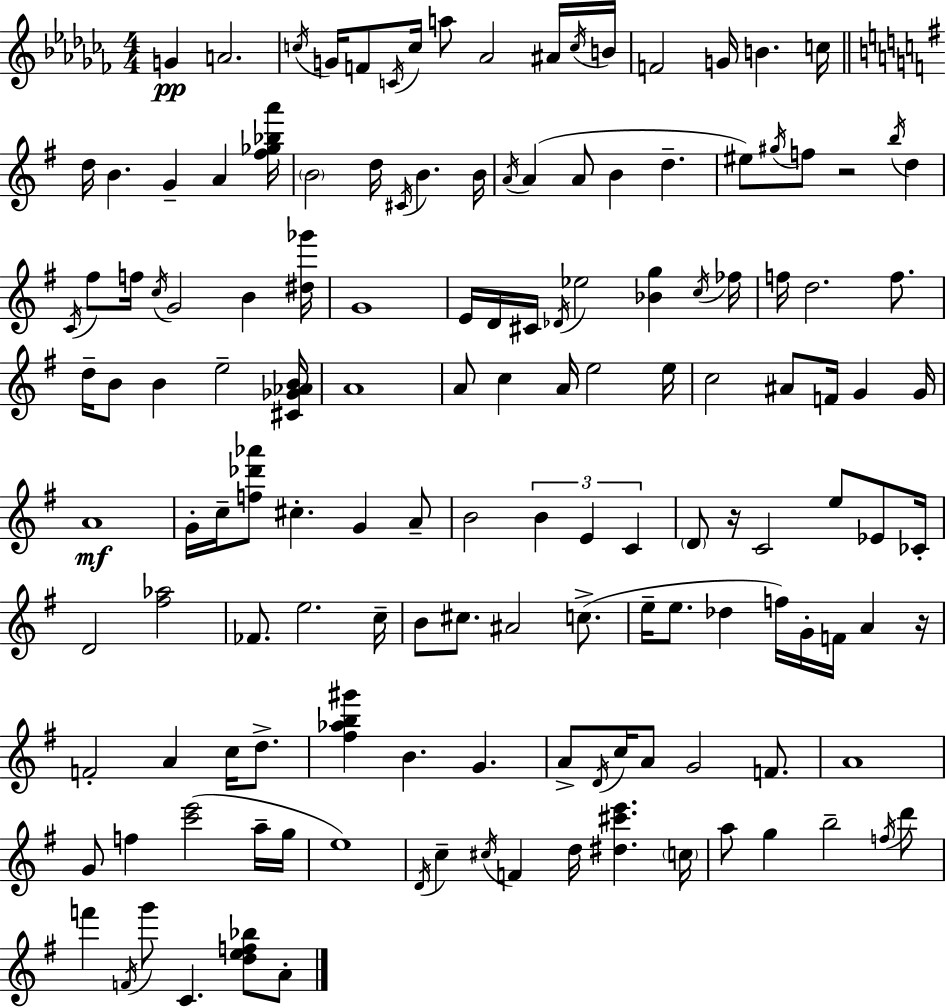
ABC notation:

X:1
T:
M:4/4
L:1/8
K:Abm
!pp!=G2 =A6 | {/=c/2} =G/2 =F {/=C/2} =c/2 =a _A4 ^A/2 {/=c/2} =B/2 | =F4 =G/2 =B3 =c/2 ||
K:G
d/2 B3 !tenuto!G2 A2 [f_g_ba']/2 | B4 d/2 {/^C/2} B3 B/2 | {/A/2} (A2 A B2 !tenuto!d3 | ^e) {/^g/2} =f z4 {/b/2} d2 |
{/C/2} f =f/2 {/c/2} G4 B2 [^d_g']/2 | G8 | E/2 D/2 ^C/2 {/_D/2} _e4 [_Bg]2 {/=c/2} _f/2 | =f/2 d6 =f3/2 |
!tenuto!d/2 B B2 !tenuto!e4 [^C_G_AB]/2 | A8 | A c2 A/2 e4 e/2 | c4 ^A =F/2 G2 G/2 |
!mf!A8 | .G/2 !tenuto!c/2 [=f_d'_a'] .^c3 G2 !tenuto!=A | B4 (3B2 E2 C2 | D z/2 C4 e _E ._C/2 |
D4 [f_a]4 | _F3/2 e6 !tenuto!c/2 | B ^c3/2 ^A4 (!accent!=c3/2 | !tenuto!e/2 e3/2 _d2 =f/2) .G/2 =F/2 A2 z/2 |
.=F4 A2 c/2 !accent!d3/2 | [f_ab^g']2 B3 =G3 | !accent!A {/D/2} c/2 A G4 =F3/2 | A8 |
G =f2 ([c'e']4 !tenuto!a/2 g/2 | e8) | {/D/2} !tenuto!c2 {/^c/2} =F2 d/2 [^d^c'e']3 =c/2 | a g2 !tenuto!b4 {/=f/2} d' |
=f'2 {/=F/2} g' C3 [de=f_b] .A |]